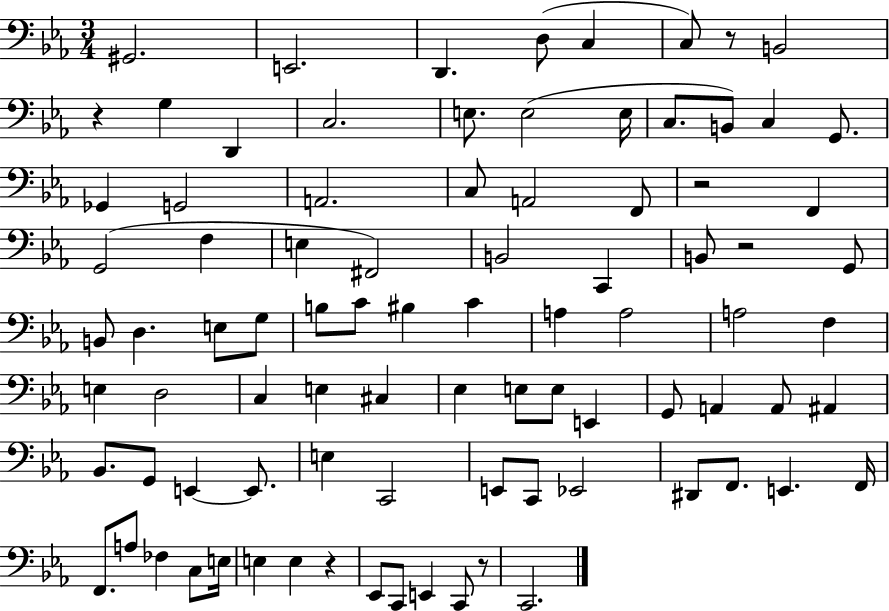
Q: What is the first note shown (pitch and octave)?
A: G#2